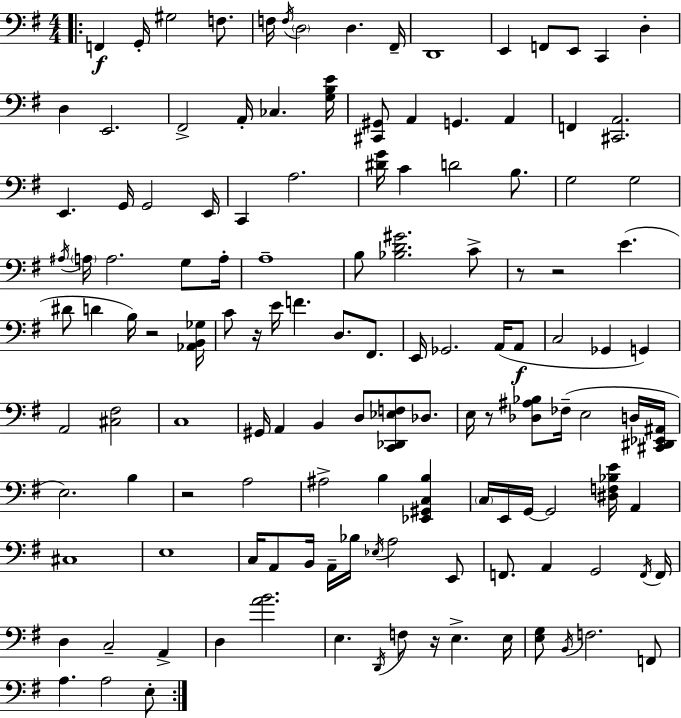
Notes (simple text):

F2/q G2/s G#3/h F3/e. F3/s {F3/s} D3/h D3/q. F#2/s D2/w E2/q F2/e E2/e C2/q D3/q D3/q E2/h. F#2/h A2/s Cb3/q. [G3,B3,E4]/s [C#2,G#2]/e A2/q G2/q. A2/q F2/q [C#2,A2]/h. E2/q. G2/s G2/h E2/s C2/q A3/h. [D#4,G4]/s C4/q D4/h B3/e. G3/h G3/h {A#3/s} A3/s A3/h. G3/e A3/s A3/w B3/e [Bb3,D4,G#4]/h. C4/e R/e R/h E4/q. D#4/e D4/q B3/s R/h [Ab2,B2,Gb3]/s C4/e R/s E4/s F4/q. D3/e. F#2/e. E2/s Gb2/h. A2/s A2/e C3/h Gb2/q G2/q A2/h [C#3,F#3]/h C3/w G#2/s A2/q B2/q D3/e [C2,Db2,Eb3,F3]/e Db3/e. E3/s R/e [Db3,A#3,Bb3]/e Fb3/s E3/h D3/s [C#2,D#2,Eb2,A#2]/s E3/h. B3/q R/h A3/h A#3/h B3/q [Eb2,G#2,C3,B3]/q C3/s E2/s G2/s G2/h [D#3,F3,Bb3,E4]/s A2/q C#3/w E3/w C3/s A2/e B2/s A2/s Bb3/s {Eb3/s} A3/h E2/e F2/e. A2/q G2/h {F2/s} F2/s D3/q C3/h A2/q D3/q [A4,B4]/h. E3/q. {D2/s} F3/e R/s E3/q. E3/s [E3,G3]/e {B2/s} F3/h. F2/e A3/q. A3/h E3/e